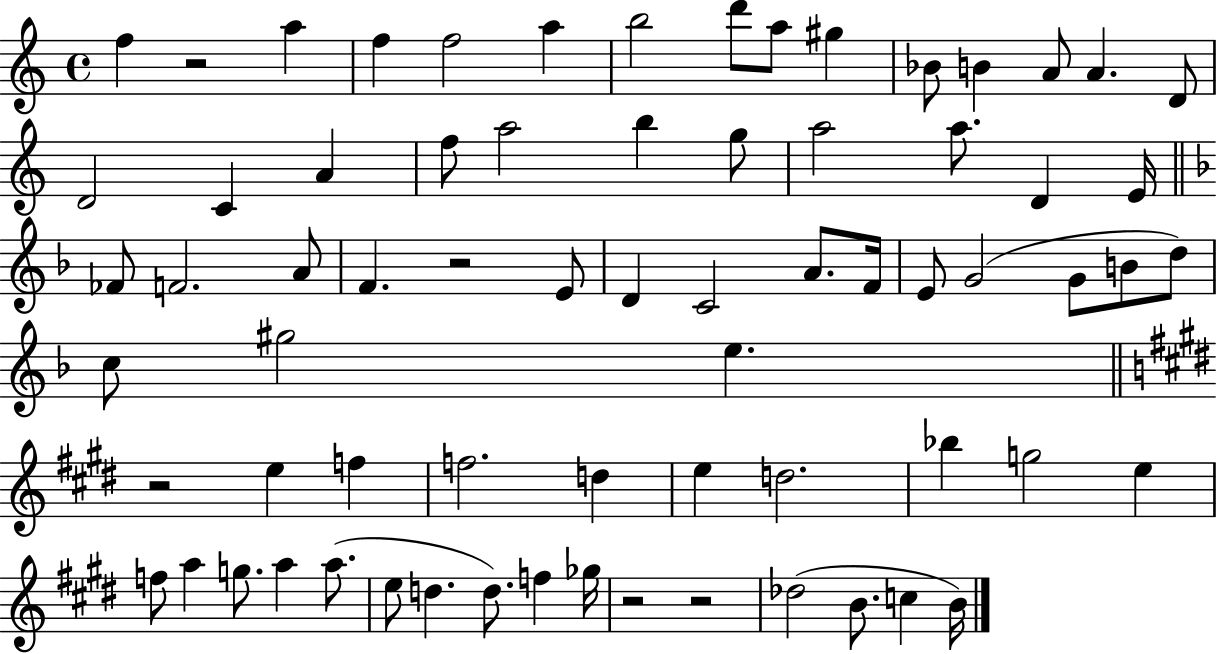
F5/q R/h A5/q F5/q F5/h A5/q B5/h D6/e A5/e G#5/q Bb4/e B4/q A4/e A4/q. D4/e D4/h C4/q A4/q F5/e A5/h B5/q G5/e A5/h A5/e. D4/q E4/s Fb4/e F4/h. A4/e F4/q. R/h E4/e D4/q C4/h A4/e. F4/s E4/e G4/h G4/e B4/e D5/e C5/e G#5/h E5/q. R/h E5/q F5/q F5/h. D5/q E5/q D5/h. Bb5/q G5/h E5/q F5/e A5/q G5/e. A5/q A5/e. E5/e D5/q. D5/e. F5/q Gb5/s R/h R/h Db5/h B4/e. C5/q B4/s